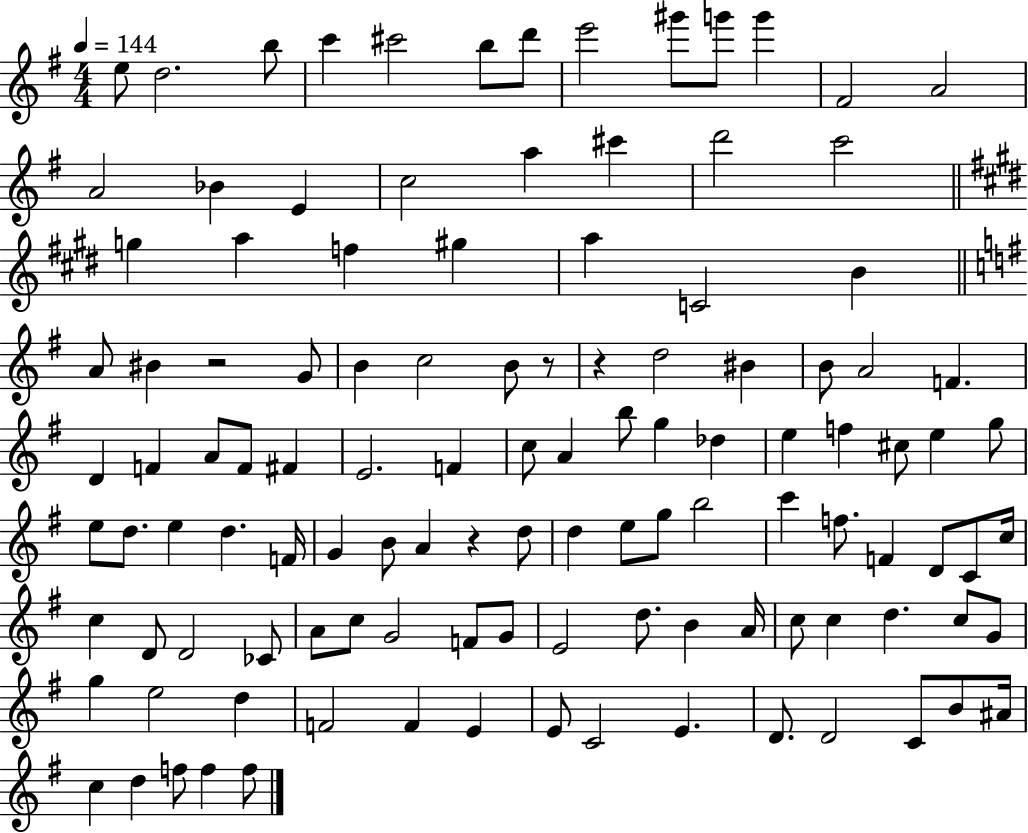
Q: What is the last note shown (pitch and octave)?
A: F5